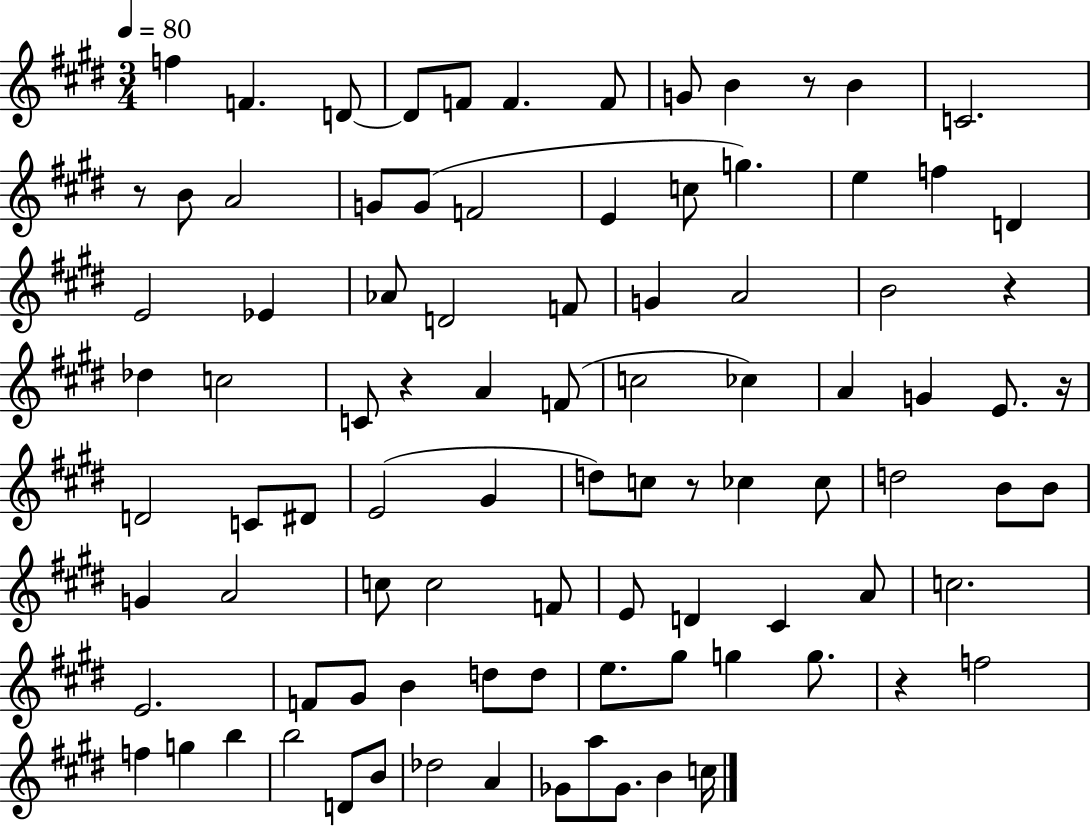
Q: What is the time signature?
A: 3/4